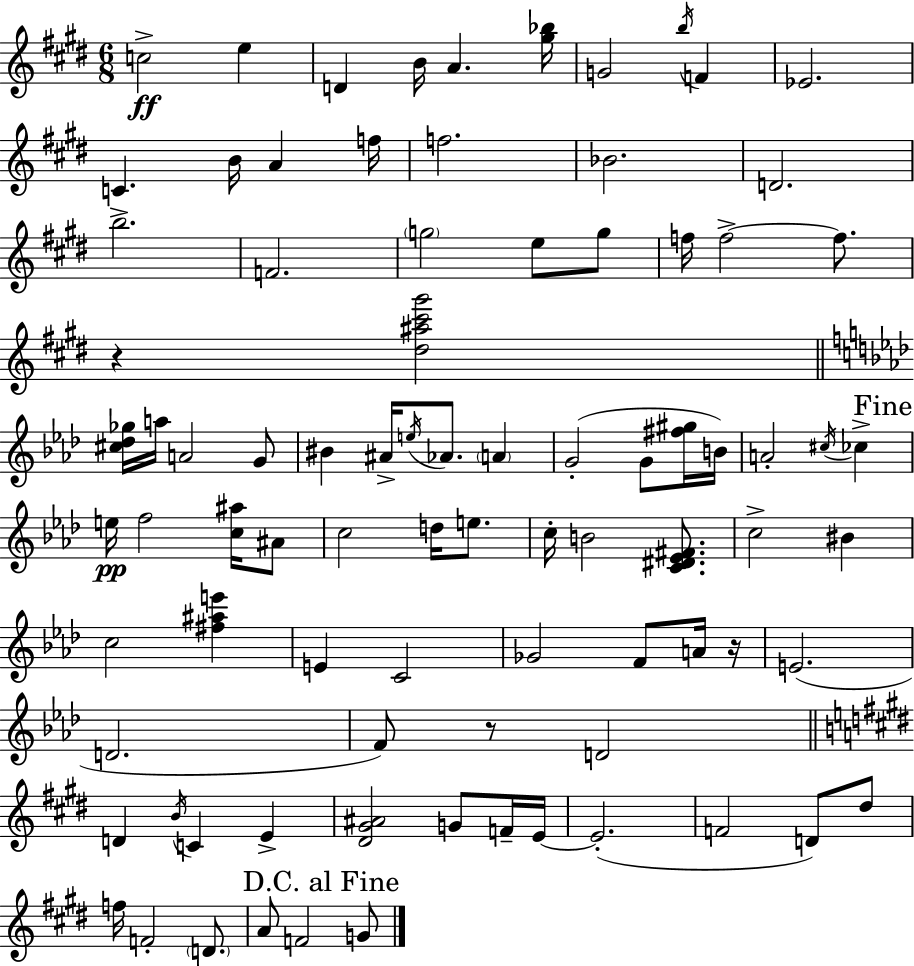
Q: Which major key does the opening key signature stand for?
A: E major